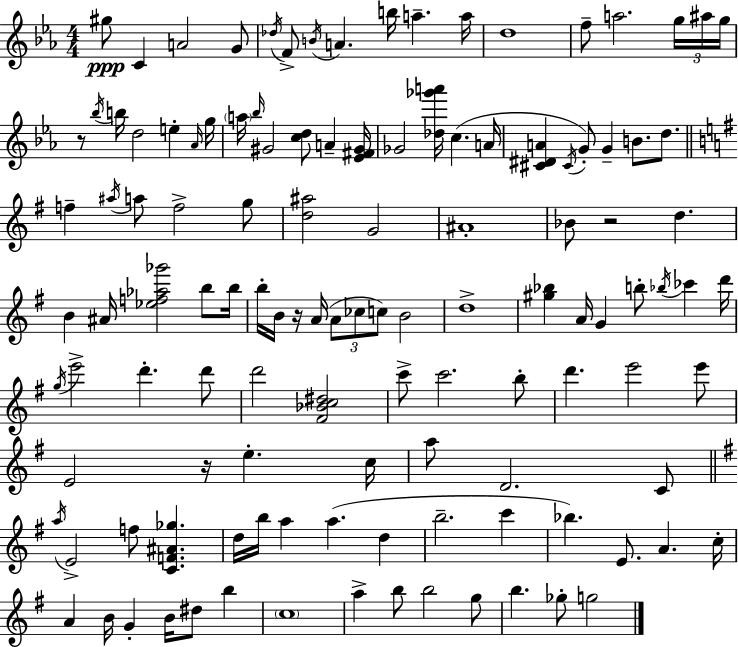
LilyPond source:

{
  \clef treble
  \numericTimeSignature
  \time 4/4
  \key c \minor
  gis''8\ppp c'4 a'2 g'8 | \acciaccatura { des''16 } f'8-> \acciaccatura { b'16 } a'4. b''16 a''4.-- a''16 | d''1 | f''8-- a''2. \tuplet 3/2 { g''16 ais''16 g''16 } | \break r8 \acciaccatura { bes''16 } b''16 d''2 e''4-. \grace { aes'16 } g''16 | \parenthesize a''16 \grace { bes''16 } gis'2 <c'' d''>8 a'4-- <ees' fis' gis'>16 | ges'2 <des'' ges''' a'''>16 c''4.( a'16 | <cis' dis' a'>4 \acciaccatura { cis'16 }) g'8-. g'4-- b'8. d''8. | \break \bar "||" \break \key e \minor f''4-- \acciaccatura { ais''16 } a''8 f''2-> g''8 | <d'' ais''>2 g'2 | ais'1-. | bes'8 r2 d''4. | \break b'4 ais'16 <ees'' f'' aes'' ges'''>2 b''8 b''16 | b''16-. b'16 r16 a'16( \tuplet 3/2 { a'8 ces''8 c''8) } b'2 | d''1-> | <gis'' bes''>4 a'16 g'4 b''8-. \acciaccatura { bes''16 } ces'''4 d'''16 | \break \acciaccatura { g''16 } e'''2-> d'''4.-. d'''8 | d'''2 <fis' bes' c'' dis''>2 | c'''8-> c'''2. b''8-. | d'''4. e'''2 e'''8 | \break e'2 r16 e''4.-. c''16 | a''8 d'2. c'8 | \bar "||" \break \key g \major \acciaccatura { a''16 } e'2-> f''8 <c' f' ais' ges''>4. | d''16 b''16 a''4 a''4.( d''4 | b''2.-- c'''4 | bes''4.) e'8. a'4. c''16-. | \break a'4 b'16 g'4-. b'16 dis''8 b''4 | \parenthesize c''1 | a''4-> b''8 b''2 g''8 | b''4. ges''8-. g''2 | \break \bar "|."
}